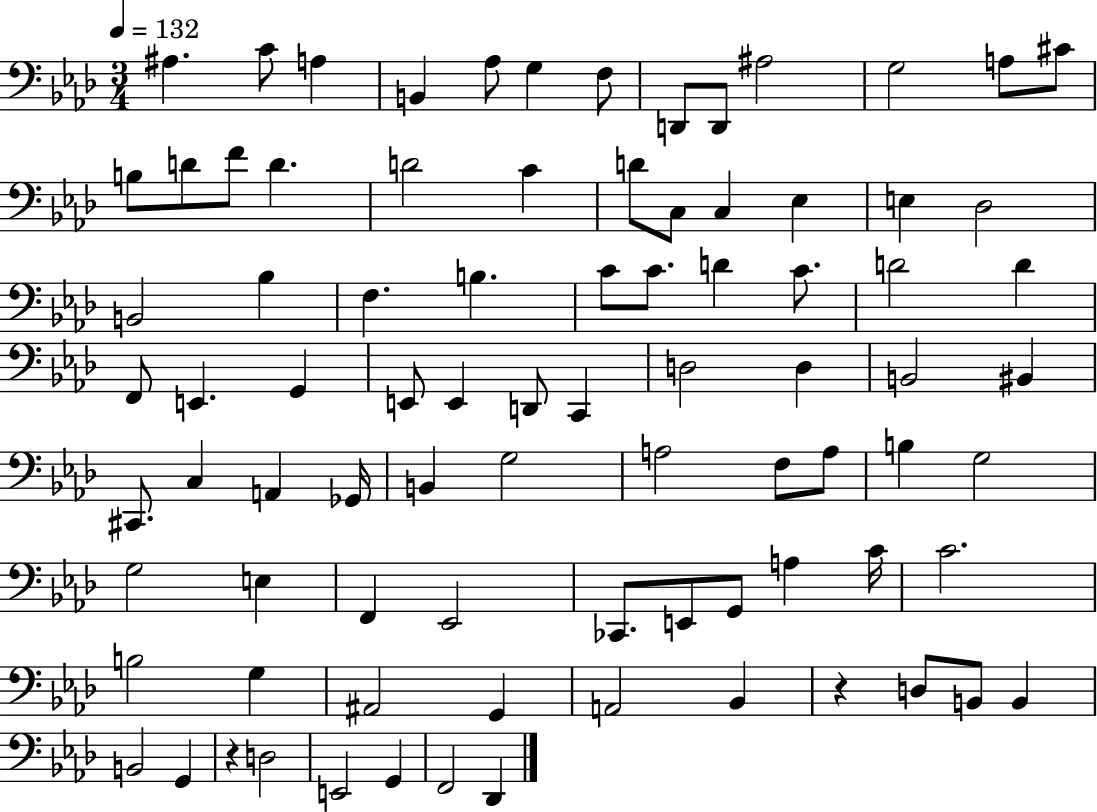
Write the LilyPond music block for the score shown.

{
  \clef bass
  \numericTimeSignature
  \time 3/4
  \key aes \major
  \tempo 4 = 132
  ais4. c'8 a4 | b,4 aes8 g4 f8 | d,8 d,8 ais2 | g2 a8 cis'8 | \break b8 d'8 f'8 d'4. | d'2 c'4 | d'8 c8 c4 ees4 | e4 des2 | \break b,2 bes4 | f4. b4. | c'8 c'8. d'4 c'8. | d'2 d'4 | \break f,8 e,4. g,4 | e,8 e,4 d,8 c,4 | d2 d4 | b,2 bis,4 | \break cis,8. c4 a,4 ges,16 | b,4 g2 | a2 f8 a8 | b4 g2 | \break g2 e4 | f,4 ees,2 | ces,8. e,8 g,8 a4 c'16 | c'2. | \break b2 g4 | ais,2 g,4 | a,2 bes,4 | r4 d8 b,8 b,4 | \break b,2 g,4 | r4 d2 | e,2 g,4 | f,2 des,4 | \break \bar "|."
}